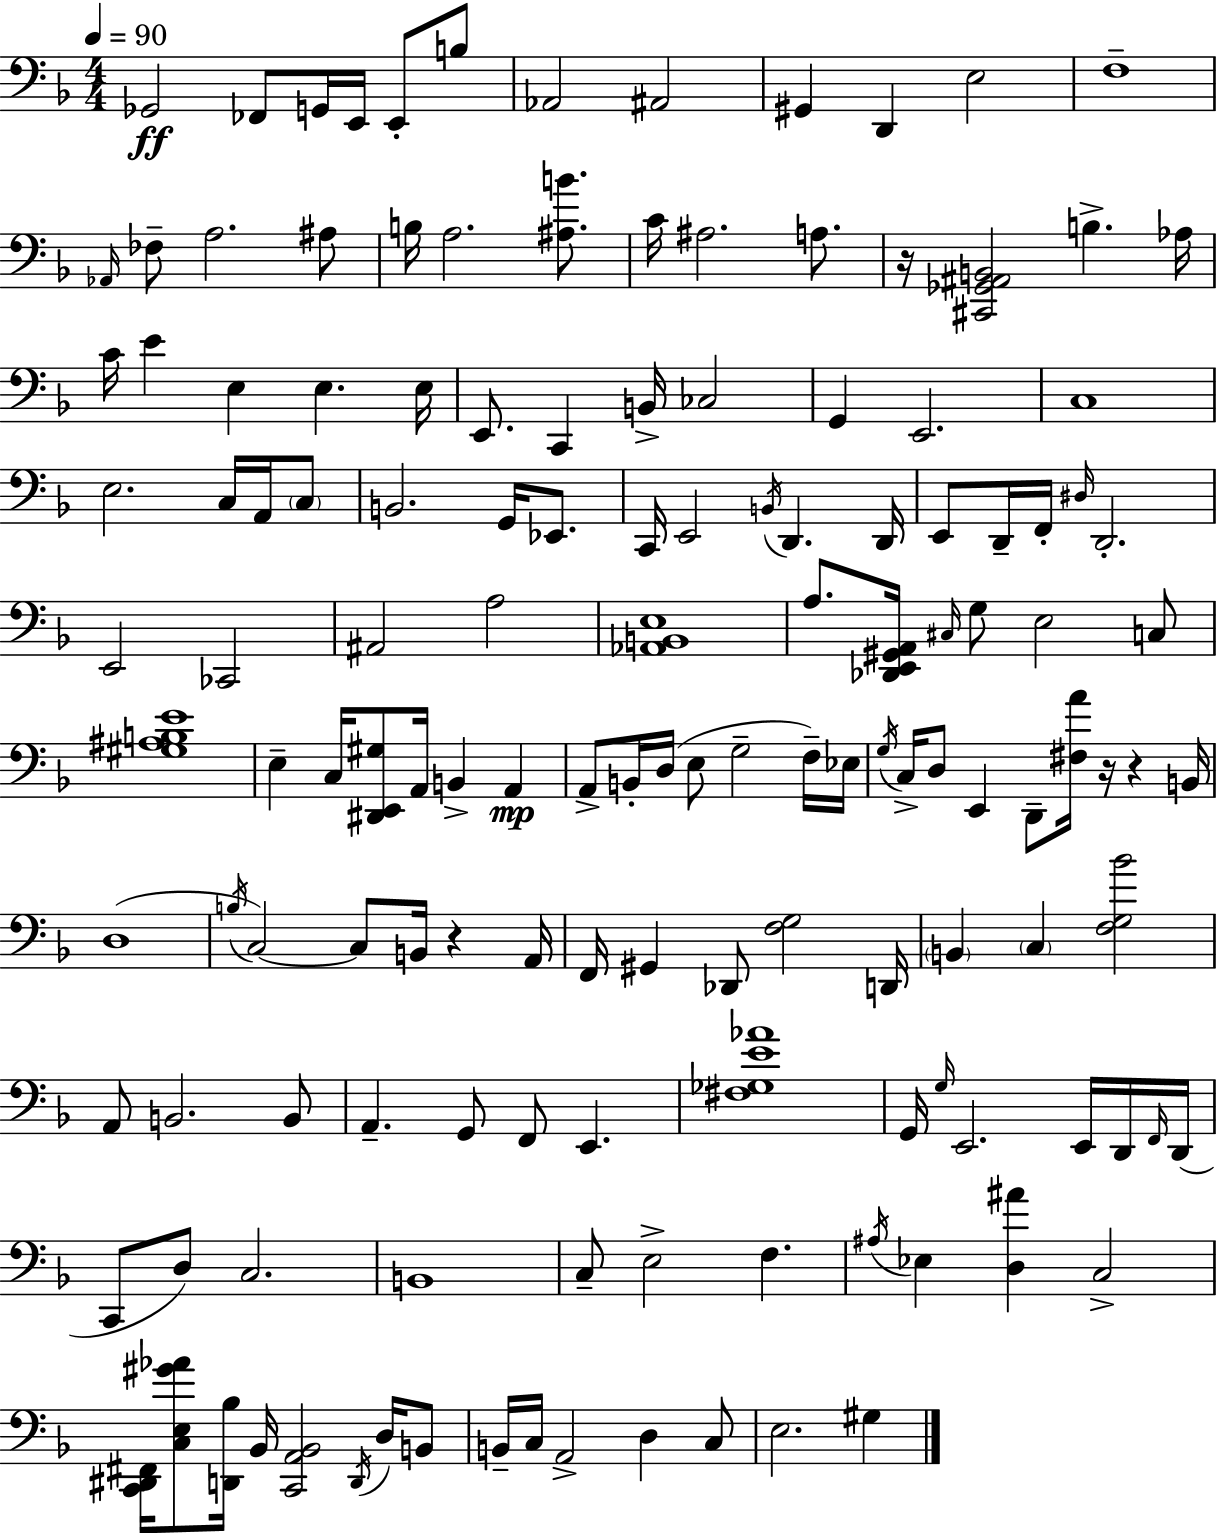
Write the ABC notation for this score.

X:1
T:
M:4/4
L:1/8
Q:1/4=90
K:Dm clef=bass
!ff!_G,,4 _F,, =G,,/2 E,,/2 .E,, =B, | _A,,4 ^A,,4 | ^G,,2 D,,2 E,4 | !tenuto!F,8 |
{_A,,/2} !tenuto!_F, =A,6 ^A, | =B,/2 A,6 [^A,=B]3/2 | C/2 ^A,6 =A,3/2 | z/2 [^C,,_G,,^A,,=B,,]4 !accent!=B,3 _A,/2 |
C/2 E2 E,2 E,3 E,/2 | E,,3/2 C,,2 !accent!=B,,/2 _C,4 | G,,2 E,,6 | C,8 |
E,6 C,/2 A,,/2 C, | =B,,6 G,,/2 _E,,3/2 | C,,/2 E,,4 {/=B,,/2} D,,3 D,,/2 | E,, !tenuto!D,,/2 .F,,/2 {^D,/2} .=D,,6 |
E,,4 _C,,4 | ^A,,4 =A,4 | [_A,,=B,,E,]8 | A,3/2 [_D,,E,,^G,,A,,]/2 {^C,/2} =G, E,4 =C, |
[^G,^A,=B,E]8 | !tenuto!E,2 C,/2 [^D,,E,,^G,] A,,/2 !accent!=B,,2 !mp!A,,2 | !accent!A,, .=B,,/2 (D,/2 E, !tenuto!G,4 !tenuto!F,/2) _E,/2 | {/G,/2} !accent!C,/2 D, E,,2 !tenuto!D,, [^F,A]/2 z/2 z2 =B,,/2 |
(D,8 | {/=B,/2} C,4-) C, =B,,/2 z2 A,,/2 | F,,/2 ^G,,2 _D,, [F,=G,]4 =D,,/2 | =B,,2 C,2 [F,G,_B]4 |
A,, =B,,6 =B,, | !tenuto!A,,3 G,, F,, E,,3 | [^F,_G,E_A]8 | G,,/2 {G,/2} E,,6 E,,/2 D,,/2 {F,,/2} (D,,/2 |
C,, D,) C,6 | =B,,8 | !tenuto!C, !accent!E,4 F,3 | {/^A,/2} _E,2 [D,^A]2 !accent!C,4 |
[C,,^D,,^F,,]/2 [C,E,^G_A] [=D,,B,]/2 B,,/2 [C,,=A,,B,,]4 {/=D,,/2} =D,/2 =B,, | !tenuto!=B,,/2 C,/2 !accent!A,,4 D,2 C, | E,6 ^G,2 |]